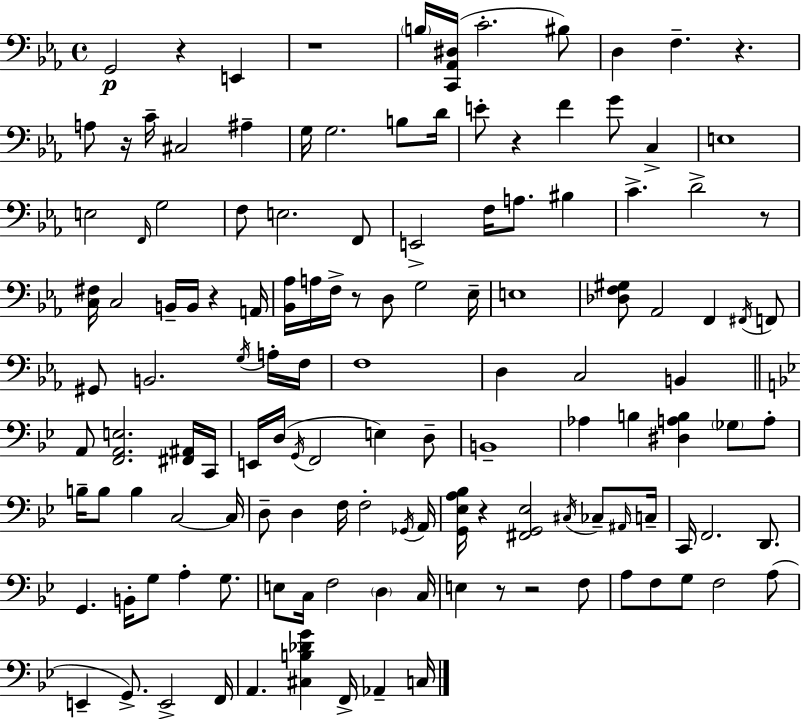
X:1
T:
M:C
L:1/8
K:Eb clef=bass
!p!G,,4 z2 =E,,2 | z8 | =B,/2 ([C,,A,,^D,]/2 .C6 ^B,) | D,2 !tenuto!F,3 z3 |
=A, z/2 !tenuto!C/2 ^C,4 !tenuto!^A,2 | G,/2 G,6 =B, D/2 | .=E z2 F2 G !accent!C,2 | =E,8 |
=E,4 {F,,/2} G,4 | F, =E,6 F,, | !accent!=E,,4 F,/2 =A,3/2 ^B,2 | !accent!C3 !accent!D4 z |
[C,^F,]/2 C,4 !tenuto!=B,,/2 =B,,/2 z2 =A,,/2 | [B,,A,]/2 =A,/2 !accent!F,/2 z D, G,4 !tenuto!E,/2 | =E,8 | [_D,F,^G,] A,,4 F,,2 {/^F,,/2} =F,, |
^G,, =B,,6 {/=G,/2} .=A,/2 F,/2 | F,8 | D,2 C,4 =B,,2 ||
K:Bb clef=bass
A,, [F,,A,,=E,]6 [^F,,^A,,]/2 C,,/2 | =E,,/2 (D,/2 {/G,,/2} F,,4 =E,2) !tenuto!D, | !tenuto!=B,,8 | _A,2 =B,2 [^D,=A,=B,]2 _G, .=A, |
!tenuto!=B,/2 =B, =B,2 C,4- C,/2 | !tenuto!D, D,2 F,/2 .F,4 {/_G,,/2} A,,/2 | [G,,E,A,B,]/2 z2 [^F,,G,,E,]4 {/^C,/2} !tenuto!_C, {^A,,/2} !tenuto!=C,/2 | C,,/2 F,,6 D,,3/2 |
G,,3 .=B,,/2 G, .A,2 G,3/2 | =E, C,/2 F,4 D,2 C,/2 | =E,2 z z4 F, | A, F, G, F,4 (A, |
!tenuto!=E,,2 !accent!G,,3/2) !accent!=E,,4 F,,/2 | A,,3 [^C,=B,_DG]2 !accent!F,,/2 !tenuto!_A,,2 =C,/2 |]